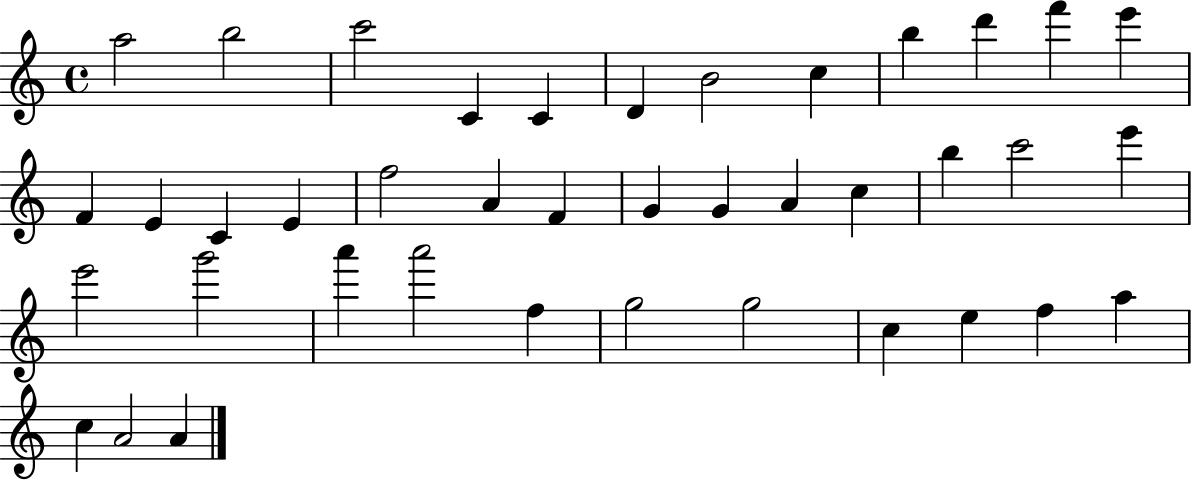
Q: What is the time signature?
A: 4/4